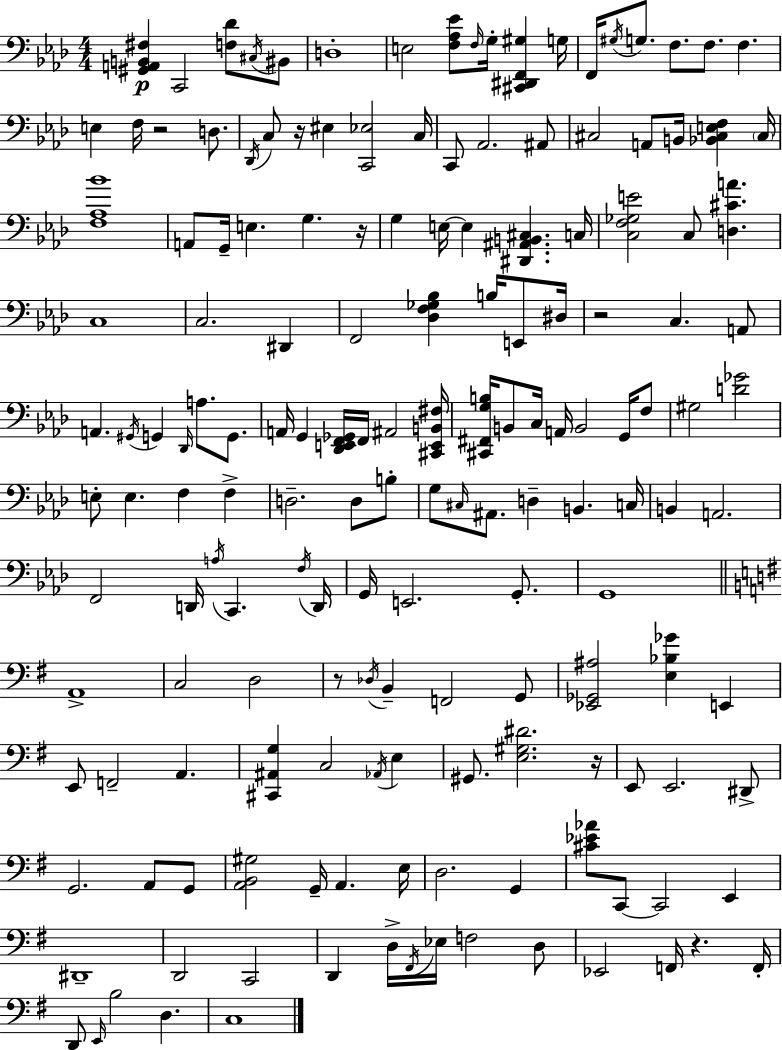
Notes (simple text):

[G#2,A2,B2,F#3]/q C2/h [F3,Db4]/e {C#3/s} B#2/e D3/w E3/h [F3,Ab3,Eb4]/e {F3/s} G3/s [C#2,D#2,F2,G#3]/q G3/s F2/s {G#3/s} G3/e. F3/e. F3/e. F3/q. E3/q F3/s R/h D3/e. {Db2/s} C3/e R/s E#3/q [C2,Eb3]/h C3/s C2/e Ab2/h. A#2/e C#3/h A2/e B2/s [Bb2,C#3,E3,F3]/q C#3/s [F3,Ab3,Bb4]/w A2/e G2/s E3/q. G3/q. R/s G3/q E3/s E3/q [D#2,A#2,B2,C#3]/q. C3/s [C3,F3,Gb3,E4]/h C3/e [D3,C#4,A4]/q. C3/w C3/h. D#2/q F2/h [Db3,F3,Gb3,Bb3]/q B3/s E2/e D#3/s R/h C3/q. A2/e A2/q. {G#2/s} G2/q {Db2/s} A3/e. G2/e. A2/s G2/q [Db2,E2,F2,Gb2]/s F2/s A#2/h [C#2,E2,B2,F#3]/s [C#2,F#2,G3,B3]/s B2/e C3/s A2/s B2/h G2/s F3/e G#3/h [D4,Gb4]/h E3/e E3/q. F3/q F3/q D3/h. D3/e B3/e G3/e {C#3/s} A#2/e. D3/q B2/q. C3/s B2/q A2/h. F2/h D2/s {A3/s} C2/q. {F3/s} D2/s G2/s E2/h. G2/e. G2/w A2/w C3/h D3/h R/e {Db3/s} B2/q F2/h G2/e [Eb2,Gb2,A#3]/h [E3,Bb3,Gb4]/q E2/q E2/e F2/h A2/q. [C#2,A#2,G3]/q C3/h {Ab2/s} E3/q G#2/e. [E3,G#3,D#4]/h. R/s E2/e E2/h. D#2/e G2/h. A2/e G2/e [A2,B2,G#3]/h G2/s A2/q. E3/s D3/h. G2/q [C#4,Eb4,Ab4]/e C2/e C2/h E2/q D#2/w D2/h C2/h D2/q D3/s {F#2/s} Eb3/s F3/h D3/e Eb2/h F2/s R/q. F2/s D2/e {E2/s} B3/h D3/q. C3/w